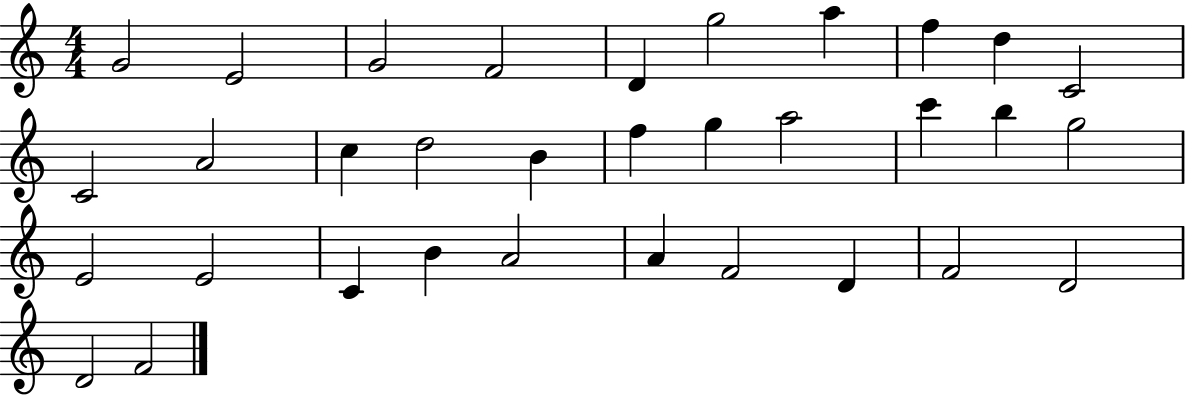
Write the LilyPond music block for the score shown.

{
  \clef treble
  \numericTimeSignature
  \time 4/4
  \key c \major
  g'2 e'2 | g'2 f'2 | d'4 g''2 a''4 | f''4 d''4 c'2 | \break c'2 a'2 | c''4 d''2 b'4 | f''4 g''4 a''2 | c'''4 b''4 g''2 | \break e'2 e'2 | c'4 b'4 a'2 | a'4 f'2 d'4 | f'2 d'2 | \break d'2 f'2 | \bar "|."
}